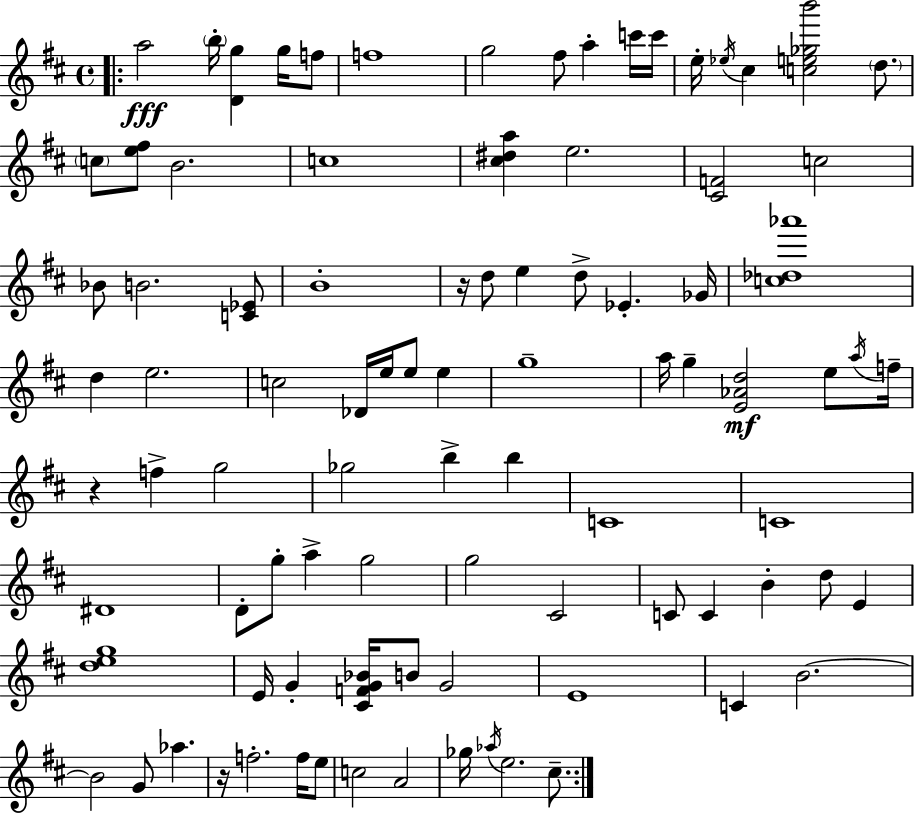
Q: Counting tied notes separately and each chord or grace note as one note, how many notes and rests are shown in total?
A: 91